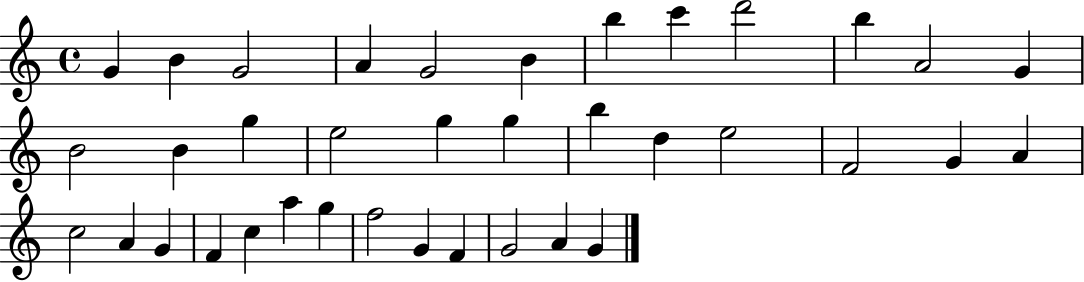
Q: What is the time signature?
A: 4/4